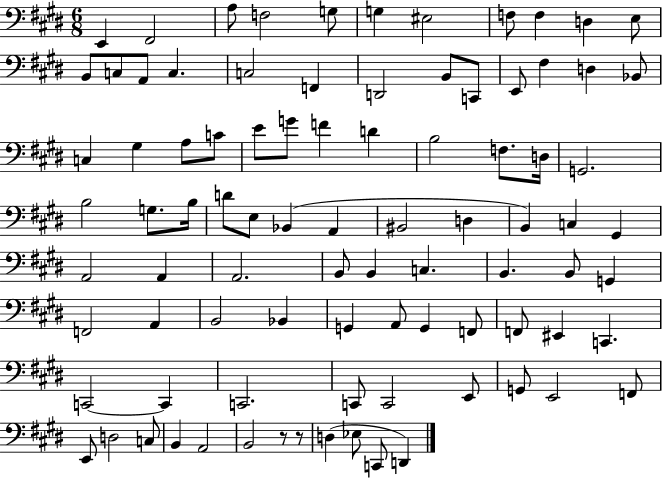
E2/q F#2/h A3/e F3/h G3/e G3/q E#3/h F3/e F3/q D3/q E3/e B2/e C3/e A2/e C3/q. C3/h F2/q D2/h B2/e C2/e E2/e F#3/q D3/q Bb2/e C3/q G#3/q A3/e C4/e E4/e G4/e F4/q D4/q B3/h F3/e. D3/s G2/h. B3/h G3/e. B3/s D4/e E3/e Bb2/q A2/q B#2/h D3/q B2/q C3/q G#2/q A2/h A2/q A2/h. B2/e B2/q C3/q. B2/q. B2/e G2/q F2/h A2/q B2/h Bb2/q G2/q A2/e G2/q F2/e F2/e E#2/q C2/q. C2/h C2/q C2/h. C2/e C2/h E2/e G2/e E2/h F2/e E2/e D3/h C3/e B2/q A2/h B2/h R/e R/e D3/q Eb3/e C2/e D2/q